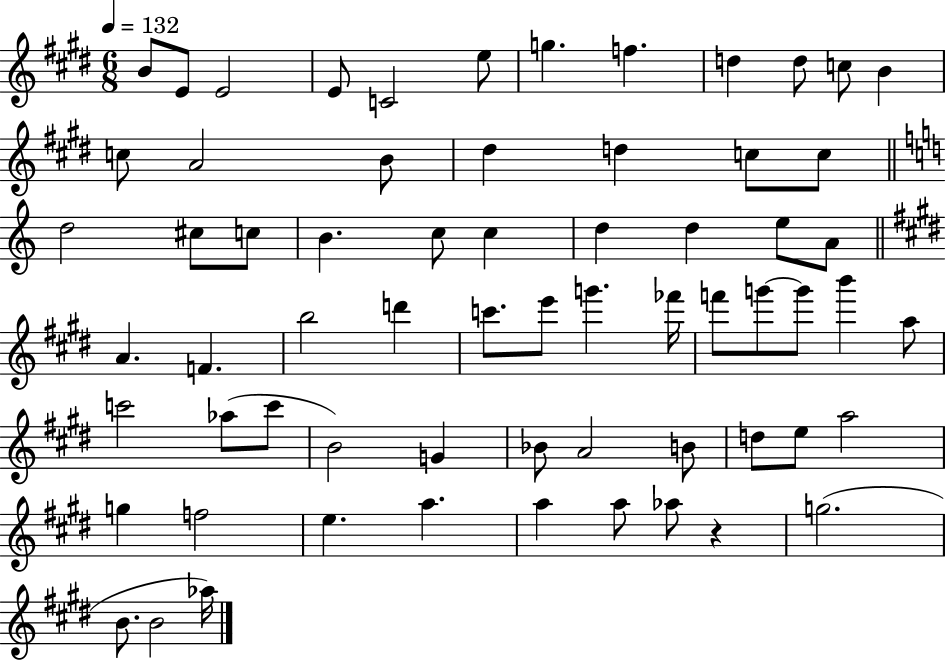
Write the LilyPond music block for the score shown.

{
  \clef treble
  \numericTimeSignature
  \time 6/8
  \key e \major
  \tempo 4 = 132
  b'8 e'8 e'2 | e'8 c'2 e''8 | g''4. f''4. | d''4 d''8 c''8 b'4 | \break c''8 a'2 b'8 | dis''4 d''4 c''8 c''8 | \bar "||" \break \key c \major d''2 cis''8 c''8 | b'4. c''8 c''4 | d''4 d''4 e''8 a'8 | \bar "||" \break \key e \major a'4. f'4. | b''2 d'''4 | c'''8. e'''8 g'''4. fes'''16 | f'''8 g'''8~ g'''8 b'''4 a''8 | \break c'''2 aes''8( c'''8 | b'2) g'4 | bes'8 a'2 b'8 | d''8 e''8 a''2 | \break g''4 f''2 | e''4. a''4. | a''4 a''8 aes''8 r4 | g''2.( | \break b'8. b'2 aes''16) | \bar "|."
}